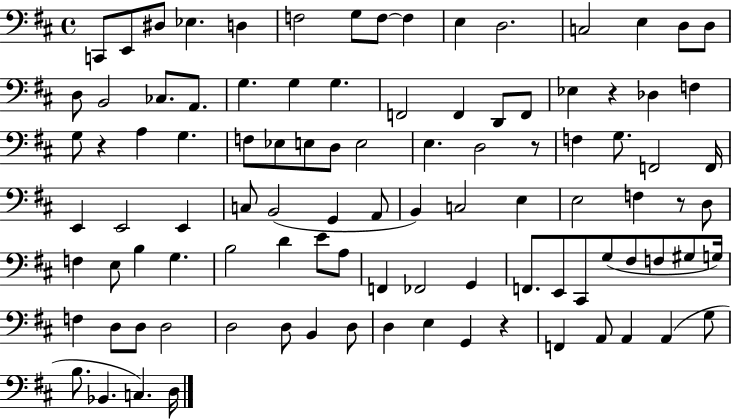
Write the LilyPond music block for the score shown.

{
  \clef bass
  \time 4/4
  \defaultTimeSignature
  \key d \major
  c,8 e,8 dis8 ees4. d4 | f2 g8 f8~ f4 | e4 d2. | c2 e4 d8 d8 | \break d8 b,2 ces8. a,8. | g4. g4 g4. | f,2 f,4 d,8 f,8 | ees4 r4 des4 f4 | \break g8 r4 a4 g4. | f8 ees8 e8 d8 e2 | e4. d2 r8 | f4 g8. f,2 f,16 | \break e,4 e,2 e,4 | c8 b,2( g,4 a,8 | b,4) c2 e4 | e2 f4 r8 d8 | \break f4 e8 b4 g4. | b2 d'4 e'8 a8 | f,4 fes,2 g,4 | f,8. e,8 cis,8 g8( fis8 f8 gis8 g16) | \break f4 d8 d8 d2 | d2 d8 b,4 d8 | d4 e4 g,4 r4 | f,4 a,8 a,4 a,4( g8 | \break b8. bes,4. c4.) d16 | \bar "|."
}